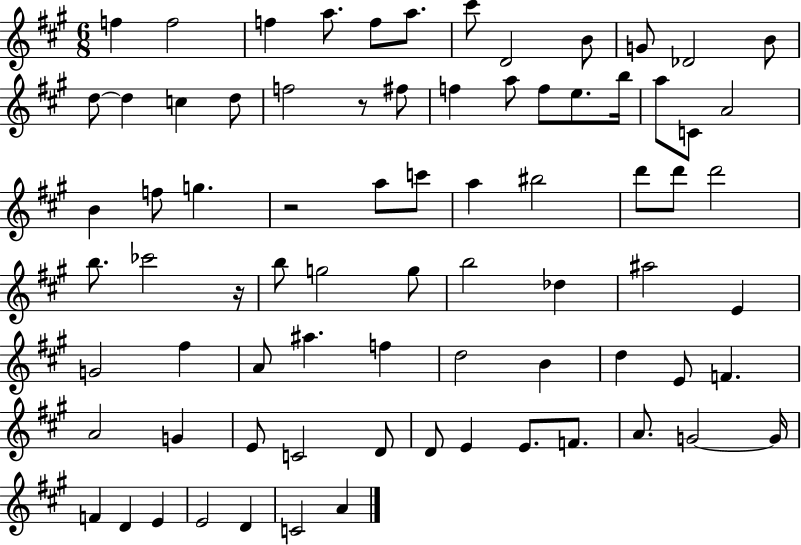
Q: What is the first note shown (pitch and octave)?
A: F5